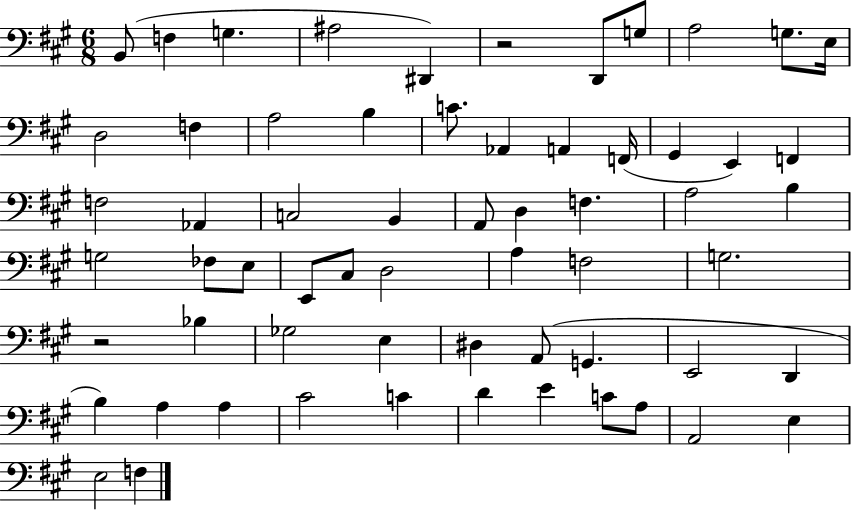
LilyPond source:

{
  \clef bass
  \numericTimeSignature
  \time 6/8
  \key a \major
  b,8( f4 g4. | ais2 dis,4) | r2 d,8 g8 | a2 g8. e16 | \break d2 f4 | a2 b4 | c'8. aes,4 a,4 f,16( | gis,4 e,4) f,4 | \break f2 aes,4 | c2 b,4 | a,8 d4 f4. | a2 b4 | \break g2 fes8 e8 | e,8 cis8 d2 | a4 f2 | g2. | \break r2 bes4 | ges2 e4 | dis4 a,8( g,4. | e,2 d,4 | \break b4) a4 a4 | cis'2 c'4 | d'4 e'4 c'8 a8 | a,2 e4 | \break e2 f4 | \bar "|."
}